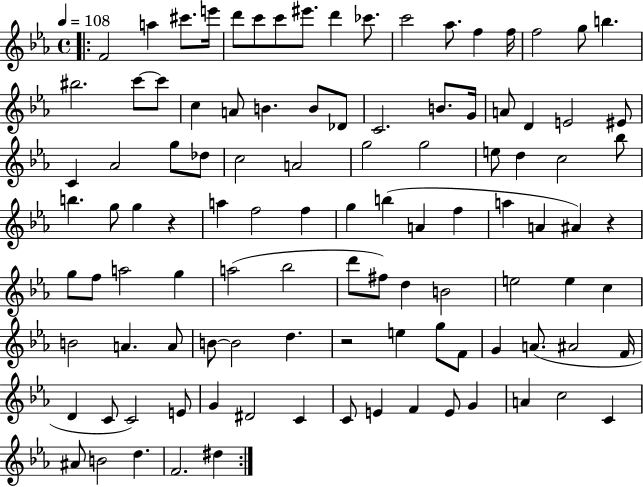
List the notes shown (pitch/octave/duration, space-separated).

F4/h A5/q C#6/e. E6/s D6/e C6/e C6/e E#6/e. D6/q Cb6/e. C6/h Ab5/e. F5/q F5/s F5/h G5/e B5/q. B#5/h. C6/e C6/e C5/q A4/e B4/q. B4/e Db4/e C4/h. B4/e. G4/s A4/e D4/q E4/h E#4/e C4/q Ab4/h G5/e Db5/e C5/h A4/h G5/h G5/h E5/e D5/q C5/h Bb5/e B5/q. G5/e G5/q R/q A5/q F5/h F5/q G5/q B5/q A4/q F5/q A5/q A4/q A#4/q R/q G5/e F5/e A5/h G5/q A5/h Bb5/h D6/e F#5/e D5/q B4/h E5/h E5/q C5/q B4/h A4/q. A4/e B4/e B4/h D5/q. R/h E5/q G5/e F4/e G4/q A4/e. A#4/h F4/s D4/q C4/e C4/h E4/e G4/q D#4/h C4/q C4/e E4/q F4/q E4/e G4/q A4/q C5/h C4/q A#4/e B4/h D5/q. F4/h. D#5/q